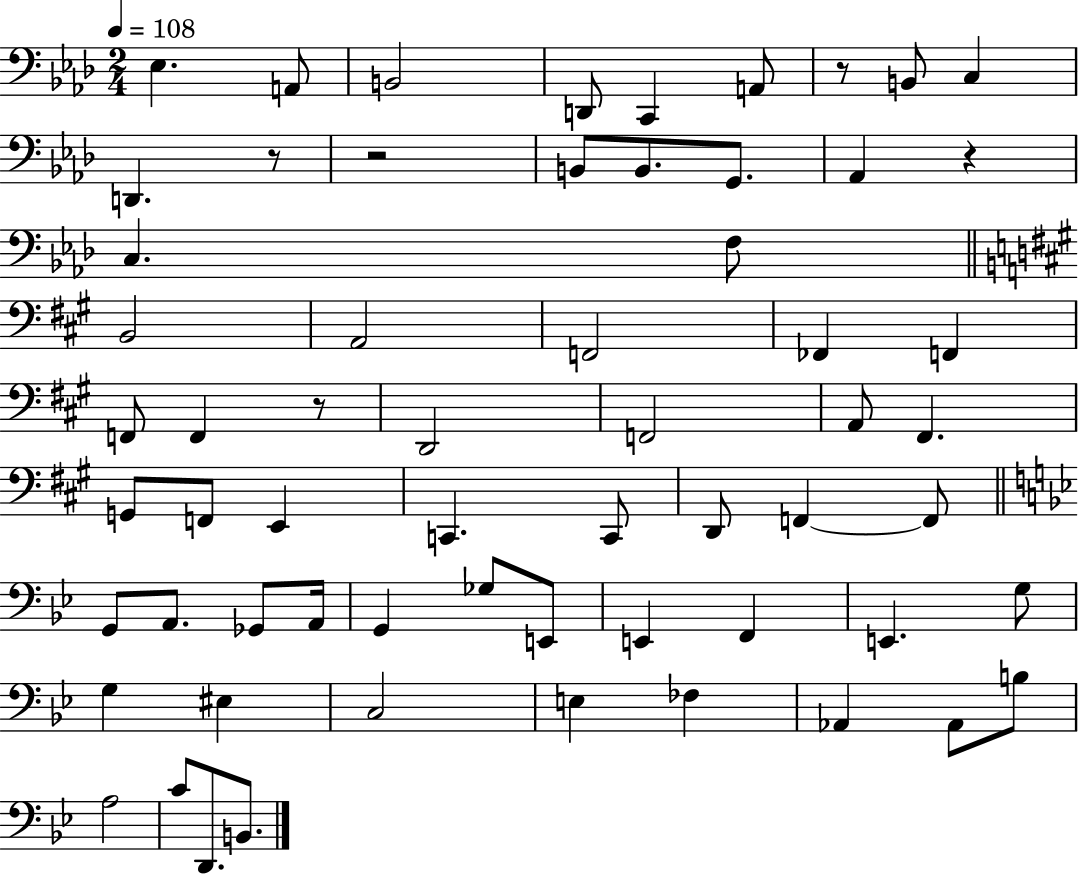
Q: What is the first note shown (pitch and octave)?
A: Eb3